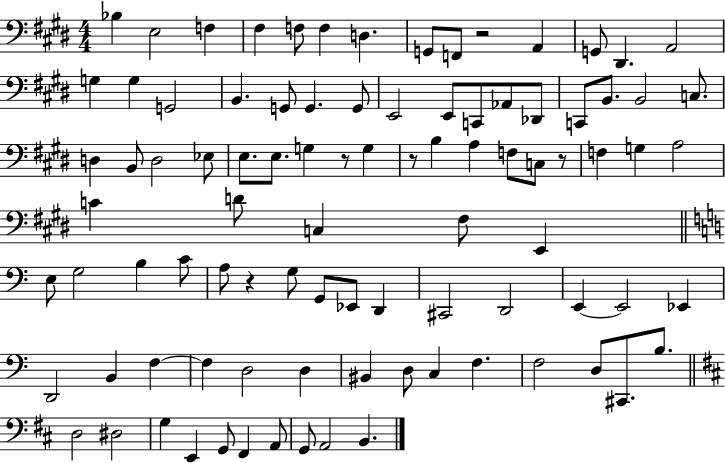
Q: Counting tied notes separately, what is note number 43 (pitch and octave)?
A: G3